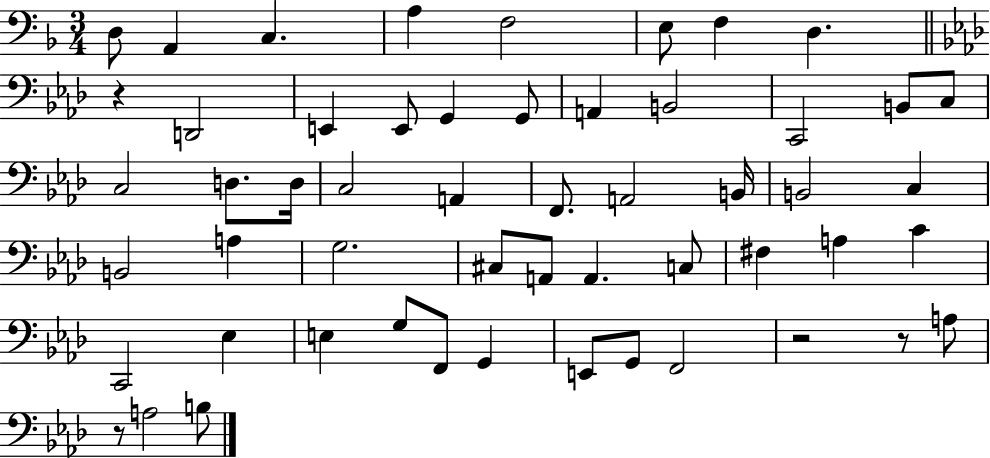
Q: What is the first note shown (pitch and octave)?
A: D3